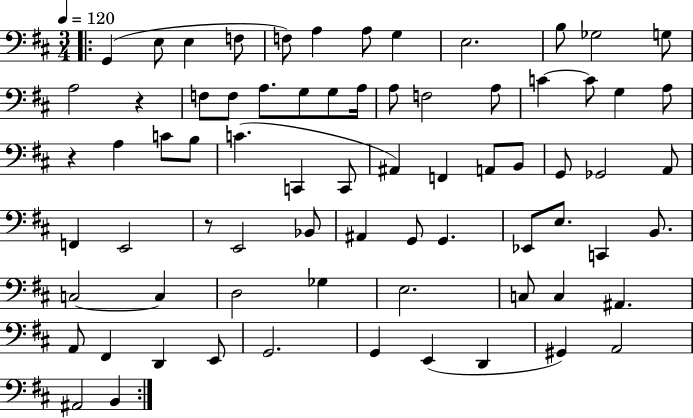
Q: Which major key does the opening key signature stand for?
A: D major